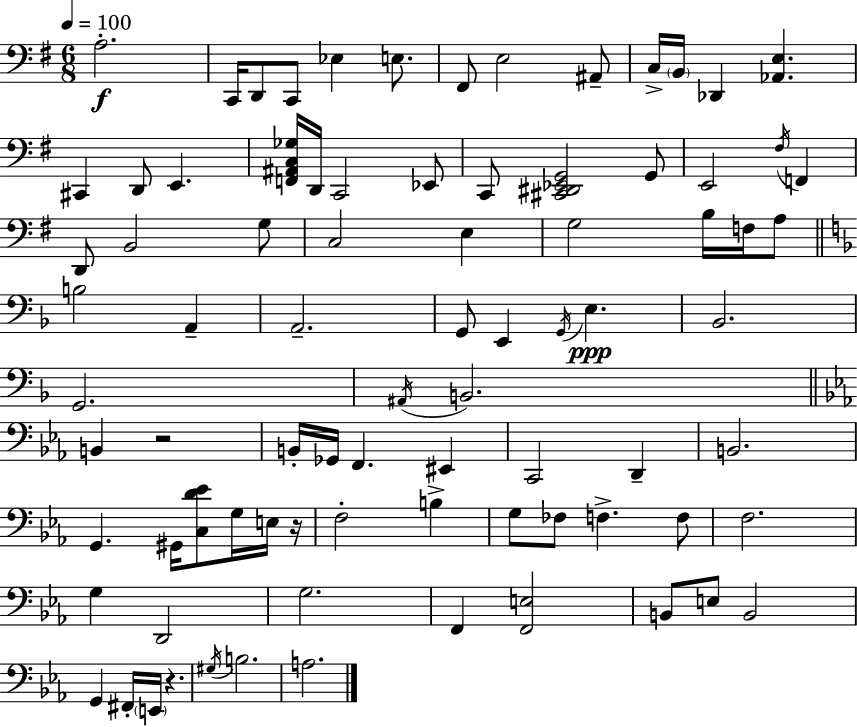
X:1
T:
M:6/8
L:1/8
Q:1/4=100
K:Em clef=bass
!f!.A,6 | C,,/2 D,, C,, _E,2 =E,3/2 | F,, E,4 !tenuto!^A,, | !accent!C,/2 B,,/2 _D,,2 [_A,,E,]3 |
^C,,2 D,, E,,3 | [=F,,^A,,C,_G,]/2 D,,/2 C,,4 _E,, | C,, [^C,,^D,,_E,,G,,]4 G,, | E,,4 {/F,/2} =F,,2 |
D,, B,,4 G, | C,4 E,2 | G,4 B,/2 =F,/2 A, ||
K:F clef=bass
=B,4 !tenuto!A,,2 | !tenuto!A,,6 | G,, E,,2 {/G,,/2} !ppp!E,3 | B,,6 |
G,,6 | {/^A,,/2} =B,,6 ||
K:Cm clef=bass
=B,,2 z4 | .=B,,/2 _G,,/2 F,,3 ^E,,2 | C,,4 !tenuto!D,,2 | =B,,6 |
G,,3 ^G,,/2 [C,DE] =G,/2 =E,/2 z/2 | .F,4 !accent!=B,2 | G, _F, !accent!=F,3 =F, | F,6 |
G,2 D,,4 | G,6 | F,,2 [F,,=E,]4 | =B,, =E, =B,,4 |
G,,2 .^F,,/2 =E,,/2 z3 | {/^G,/2} =B,6 | =A,6 |]